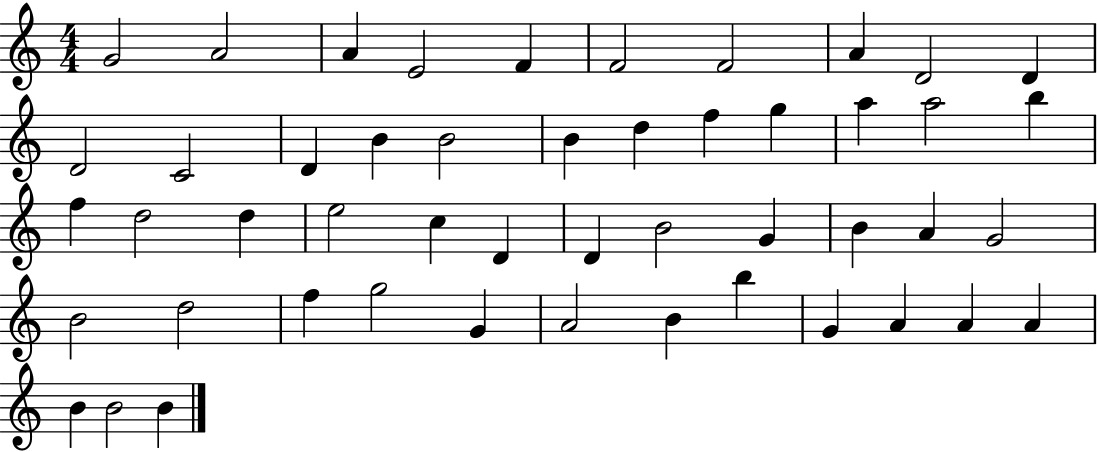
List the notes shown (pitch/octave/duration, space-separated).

G4/h A4/h A4/q E4/h F4/q F4/h F4/h A4/q D4/h D4/q D4/h C4/h D4/q B4/q B4/h B4/q D5/q F5/q G5/q A5/q A5/h B5/q F5/q D5/h D5/q E5/h C5/q D4/q D4/q B4/h G4/q B4/q A4/q G4/h B4/h D5/h F5/q G5/h G4/q A4/h B4/q B5/q G4/q A4/q A4/q A4/q B4/q B4/h B4/q